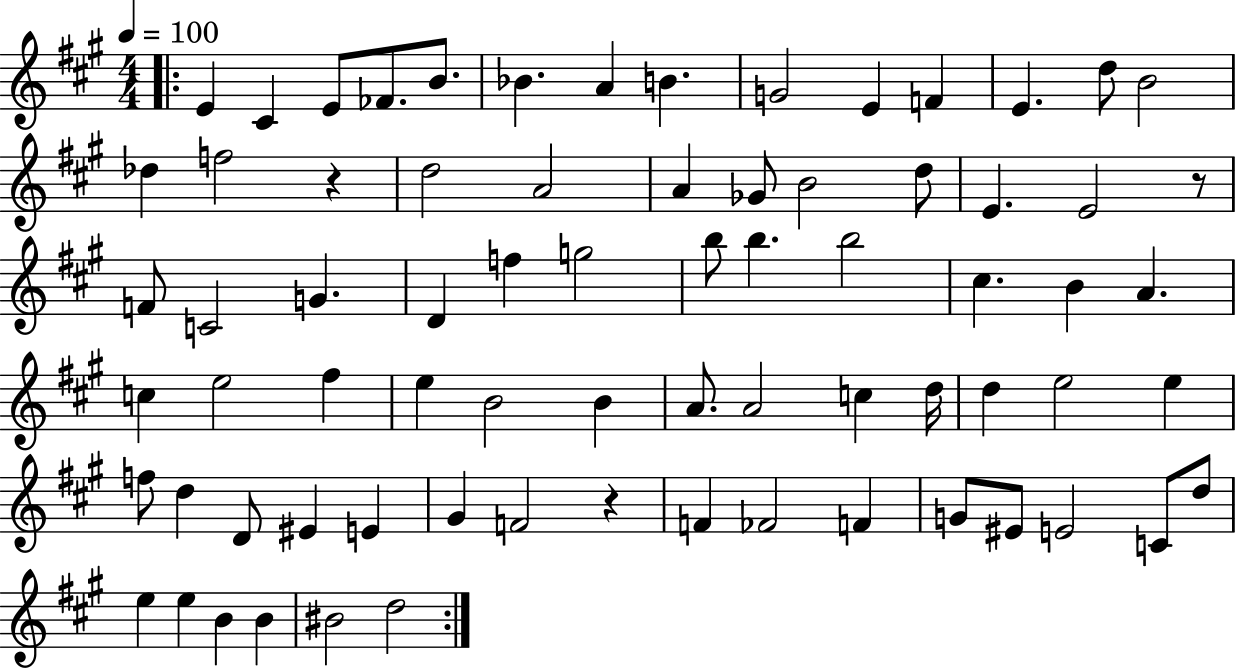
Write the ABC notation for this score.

X:1
T:
M:4/4
L:1/8
Q:1/4=100
K:A
|: E2 C2 E _F3/2 B3/2 | _B3 A2 =B3 | =G4 E2 =F2 | E3 d B4 |
_d2 =f4 z2 | d4 A4 | A2 _G B4 d | E3 E4 z |
=F =C4 =G3 | D2 =f2 =g4 | b b3 b4 | c3 B2 A3 |
=c2 e4 f2 | e2 B4 B2 | A3/2 A4 =c2 d/2 | d2 e4 e2 |
=f d2 D ^E2 =E2 | G2 =F4 z2 | =F2 _F4 =F2 | =G ^E =E4 =C d |
e2 e2 B2 B2 | ^B4 d4 :|